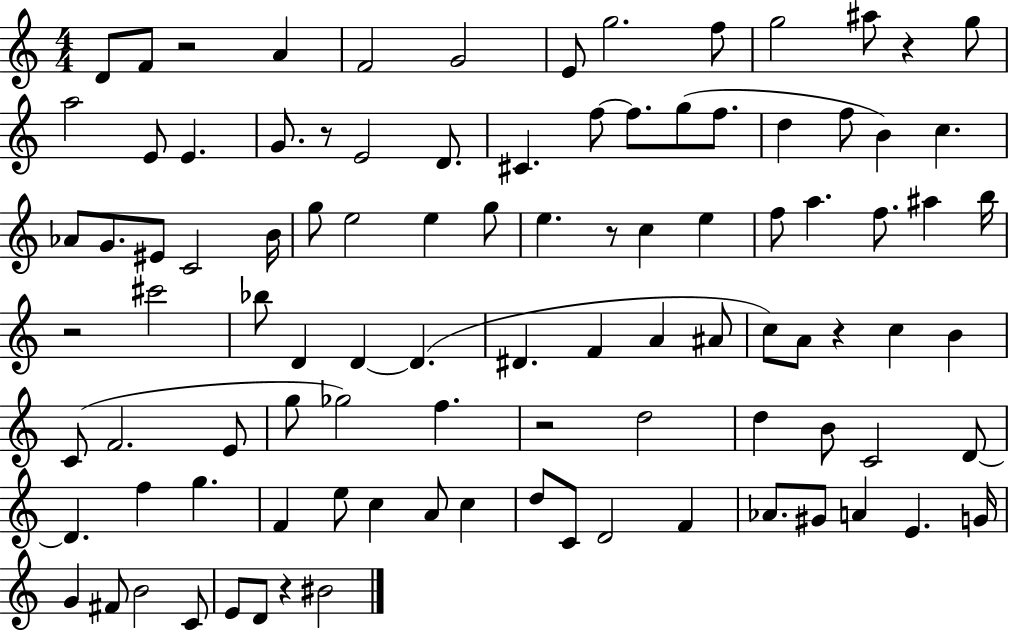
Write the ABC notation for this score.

X:1
T:
M:4/4
L:1/8
K:C
D F z4 A2 | F4 G4 | E g6 f | g4 ^a z2 g |
a4 E E3 | G3/2 z E4 D3/2 | ^C3 f- f3/2 (g f3/2 | d2 f B2) c3 |
_A G3/2 ^E C4 B/2 | g e4 e2 g | e3 z c2 e2 | f a3 f3/2 ^a2 b/2 |
z4 ^c'4 | _b D2 D2- (D3 | ^D3 F2 A2 ^A | c) A z2 c2 B2 |
(C F6 E | g _g4) f3 | z4 d4 | d2 B C4 D- |
D3 f2 g3 | F2 e c2 A c2 | d C D4 F2 | _A3/2 ^G =A2 E3 =G/2 |
G2 ^F B4 C | E D z2 ^B4 |]